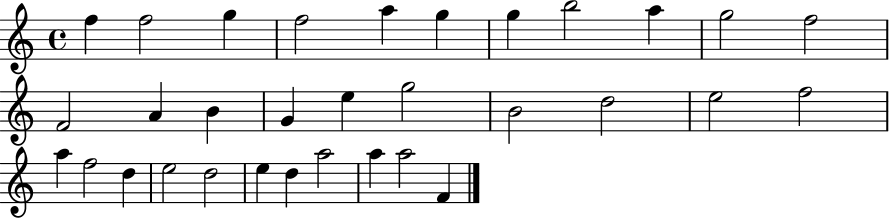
X:1
T:
M:C
L:1/8
K:C
f2 f4 g2 | f4 a2 g2 | g2 b4 a2 | g4 f4 |
F4 A2 B2 | G2 e2 g4 | B4 d4 | e4 f4 |
a2 f4 d2 | e4 d4 | e2 d2 a4 | a2 a4 F2 |]